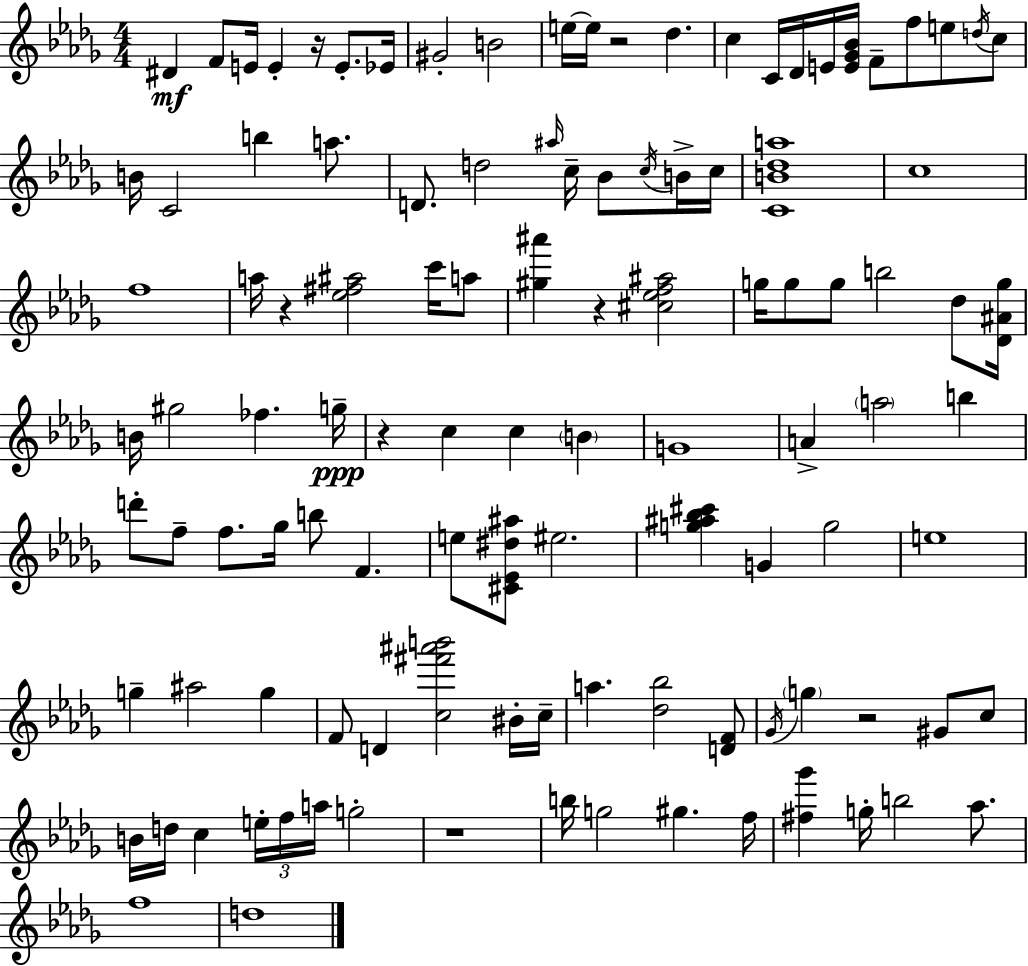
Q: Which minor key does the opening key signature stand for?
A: Bb minor